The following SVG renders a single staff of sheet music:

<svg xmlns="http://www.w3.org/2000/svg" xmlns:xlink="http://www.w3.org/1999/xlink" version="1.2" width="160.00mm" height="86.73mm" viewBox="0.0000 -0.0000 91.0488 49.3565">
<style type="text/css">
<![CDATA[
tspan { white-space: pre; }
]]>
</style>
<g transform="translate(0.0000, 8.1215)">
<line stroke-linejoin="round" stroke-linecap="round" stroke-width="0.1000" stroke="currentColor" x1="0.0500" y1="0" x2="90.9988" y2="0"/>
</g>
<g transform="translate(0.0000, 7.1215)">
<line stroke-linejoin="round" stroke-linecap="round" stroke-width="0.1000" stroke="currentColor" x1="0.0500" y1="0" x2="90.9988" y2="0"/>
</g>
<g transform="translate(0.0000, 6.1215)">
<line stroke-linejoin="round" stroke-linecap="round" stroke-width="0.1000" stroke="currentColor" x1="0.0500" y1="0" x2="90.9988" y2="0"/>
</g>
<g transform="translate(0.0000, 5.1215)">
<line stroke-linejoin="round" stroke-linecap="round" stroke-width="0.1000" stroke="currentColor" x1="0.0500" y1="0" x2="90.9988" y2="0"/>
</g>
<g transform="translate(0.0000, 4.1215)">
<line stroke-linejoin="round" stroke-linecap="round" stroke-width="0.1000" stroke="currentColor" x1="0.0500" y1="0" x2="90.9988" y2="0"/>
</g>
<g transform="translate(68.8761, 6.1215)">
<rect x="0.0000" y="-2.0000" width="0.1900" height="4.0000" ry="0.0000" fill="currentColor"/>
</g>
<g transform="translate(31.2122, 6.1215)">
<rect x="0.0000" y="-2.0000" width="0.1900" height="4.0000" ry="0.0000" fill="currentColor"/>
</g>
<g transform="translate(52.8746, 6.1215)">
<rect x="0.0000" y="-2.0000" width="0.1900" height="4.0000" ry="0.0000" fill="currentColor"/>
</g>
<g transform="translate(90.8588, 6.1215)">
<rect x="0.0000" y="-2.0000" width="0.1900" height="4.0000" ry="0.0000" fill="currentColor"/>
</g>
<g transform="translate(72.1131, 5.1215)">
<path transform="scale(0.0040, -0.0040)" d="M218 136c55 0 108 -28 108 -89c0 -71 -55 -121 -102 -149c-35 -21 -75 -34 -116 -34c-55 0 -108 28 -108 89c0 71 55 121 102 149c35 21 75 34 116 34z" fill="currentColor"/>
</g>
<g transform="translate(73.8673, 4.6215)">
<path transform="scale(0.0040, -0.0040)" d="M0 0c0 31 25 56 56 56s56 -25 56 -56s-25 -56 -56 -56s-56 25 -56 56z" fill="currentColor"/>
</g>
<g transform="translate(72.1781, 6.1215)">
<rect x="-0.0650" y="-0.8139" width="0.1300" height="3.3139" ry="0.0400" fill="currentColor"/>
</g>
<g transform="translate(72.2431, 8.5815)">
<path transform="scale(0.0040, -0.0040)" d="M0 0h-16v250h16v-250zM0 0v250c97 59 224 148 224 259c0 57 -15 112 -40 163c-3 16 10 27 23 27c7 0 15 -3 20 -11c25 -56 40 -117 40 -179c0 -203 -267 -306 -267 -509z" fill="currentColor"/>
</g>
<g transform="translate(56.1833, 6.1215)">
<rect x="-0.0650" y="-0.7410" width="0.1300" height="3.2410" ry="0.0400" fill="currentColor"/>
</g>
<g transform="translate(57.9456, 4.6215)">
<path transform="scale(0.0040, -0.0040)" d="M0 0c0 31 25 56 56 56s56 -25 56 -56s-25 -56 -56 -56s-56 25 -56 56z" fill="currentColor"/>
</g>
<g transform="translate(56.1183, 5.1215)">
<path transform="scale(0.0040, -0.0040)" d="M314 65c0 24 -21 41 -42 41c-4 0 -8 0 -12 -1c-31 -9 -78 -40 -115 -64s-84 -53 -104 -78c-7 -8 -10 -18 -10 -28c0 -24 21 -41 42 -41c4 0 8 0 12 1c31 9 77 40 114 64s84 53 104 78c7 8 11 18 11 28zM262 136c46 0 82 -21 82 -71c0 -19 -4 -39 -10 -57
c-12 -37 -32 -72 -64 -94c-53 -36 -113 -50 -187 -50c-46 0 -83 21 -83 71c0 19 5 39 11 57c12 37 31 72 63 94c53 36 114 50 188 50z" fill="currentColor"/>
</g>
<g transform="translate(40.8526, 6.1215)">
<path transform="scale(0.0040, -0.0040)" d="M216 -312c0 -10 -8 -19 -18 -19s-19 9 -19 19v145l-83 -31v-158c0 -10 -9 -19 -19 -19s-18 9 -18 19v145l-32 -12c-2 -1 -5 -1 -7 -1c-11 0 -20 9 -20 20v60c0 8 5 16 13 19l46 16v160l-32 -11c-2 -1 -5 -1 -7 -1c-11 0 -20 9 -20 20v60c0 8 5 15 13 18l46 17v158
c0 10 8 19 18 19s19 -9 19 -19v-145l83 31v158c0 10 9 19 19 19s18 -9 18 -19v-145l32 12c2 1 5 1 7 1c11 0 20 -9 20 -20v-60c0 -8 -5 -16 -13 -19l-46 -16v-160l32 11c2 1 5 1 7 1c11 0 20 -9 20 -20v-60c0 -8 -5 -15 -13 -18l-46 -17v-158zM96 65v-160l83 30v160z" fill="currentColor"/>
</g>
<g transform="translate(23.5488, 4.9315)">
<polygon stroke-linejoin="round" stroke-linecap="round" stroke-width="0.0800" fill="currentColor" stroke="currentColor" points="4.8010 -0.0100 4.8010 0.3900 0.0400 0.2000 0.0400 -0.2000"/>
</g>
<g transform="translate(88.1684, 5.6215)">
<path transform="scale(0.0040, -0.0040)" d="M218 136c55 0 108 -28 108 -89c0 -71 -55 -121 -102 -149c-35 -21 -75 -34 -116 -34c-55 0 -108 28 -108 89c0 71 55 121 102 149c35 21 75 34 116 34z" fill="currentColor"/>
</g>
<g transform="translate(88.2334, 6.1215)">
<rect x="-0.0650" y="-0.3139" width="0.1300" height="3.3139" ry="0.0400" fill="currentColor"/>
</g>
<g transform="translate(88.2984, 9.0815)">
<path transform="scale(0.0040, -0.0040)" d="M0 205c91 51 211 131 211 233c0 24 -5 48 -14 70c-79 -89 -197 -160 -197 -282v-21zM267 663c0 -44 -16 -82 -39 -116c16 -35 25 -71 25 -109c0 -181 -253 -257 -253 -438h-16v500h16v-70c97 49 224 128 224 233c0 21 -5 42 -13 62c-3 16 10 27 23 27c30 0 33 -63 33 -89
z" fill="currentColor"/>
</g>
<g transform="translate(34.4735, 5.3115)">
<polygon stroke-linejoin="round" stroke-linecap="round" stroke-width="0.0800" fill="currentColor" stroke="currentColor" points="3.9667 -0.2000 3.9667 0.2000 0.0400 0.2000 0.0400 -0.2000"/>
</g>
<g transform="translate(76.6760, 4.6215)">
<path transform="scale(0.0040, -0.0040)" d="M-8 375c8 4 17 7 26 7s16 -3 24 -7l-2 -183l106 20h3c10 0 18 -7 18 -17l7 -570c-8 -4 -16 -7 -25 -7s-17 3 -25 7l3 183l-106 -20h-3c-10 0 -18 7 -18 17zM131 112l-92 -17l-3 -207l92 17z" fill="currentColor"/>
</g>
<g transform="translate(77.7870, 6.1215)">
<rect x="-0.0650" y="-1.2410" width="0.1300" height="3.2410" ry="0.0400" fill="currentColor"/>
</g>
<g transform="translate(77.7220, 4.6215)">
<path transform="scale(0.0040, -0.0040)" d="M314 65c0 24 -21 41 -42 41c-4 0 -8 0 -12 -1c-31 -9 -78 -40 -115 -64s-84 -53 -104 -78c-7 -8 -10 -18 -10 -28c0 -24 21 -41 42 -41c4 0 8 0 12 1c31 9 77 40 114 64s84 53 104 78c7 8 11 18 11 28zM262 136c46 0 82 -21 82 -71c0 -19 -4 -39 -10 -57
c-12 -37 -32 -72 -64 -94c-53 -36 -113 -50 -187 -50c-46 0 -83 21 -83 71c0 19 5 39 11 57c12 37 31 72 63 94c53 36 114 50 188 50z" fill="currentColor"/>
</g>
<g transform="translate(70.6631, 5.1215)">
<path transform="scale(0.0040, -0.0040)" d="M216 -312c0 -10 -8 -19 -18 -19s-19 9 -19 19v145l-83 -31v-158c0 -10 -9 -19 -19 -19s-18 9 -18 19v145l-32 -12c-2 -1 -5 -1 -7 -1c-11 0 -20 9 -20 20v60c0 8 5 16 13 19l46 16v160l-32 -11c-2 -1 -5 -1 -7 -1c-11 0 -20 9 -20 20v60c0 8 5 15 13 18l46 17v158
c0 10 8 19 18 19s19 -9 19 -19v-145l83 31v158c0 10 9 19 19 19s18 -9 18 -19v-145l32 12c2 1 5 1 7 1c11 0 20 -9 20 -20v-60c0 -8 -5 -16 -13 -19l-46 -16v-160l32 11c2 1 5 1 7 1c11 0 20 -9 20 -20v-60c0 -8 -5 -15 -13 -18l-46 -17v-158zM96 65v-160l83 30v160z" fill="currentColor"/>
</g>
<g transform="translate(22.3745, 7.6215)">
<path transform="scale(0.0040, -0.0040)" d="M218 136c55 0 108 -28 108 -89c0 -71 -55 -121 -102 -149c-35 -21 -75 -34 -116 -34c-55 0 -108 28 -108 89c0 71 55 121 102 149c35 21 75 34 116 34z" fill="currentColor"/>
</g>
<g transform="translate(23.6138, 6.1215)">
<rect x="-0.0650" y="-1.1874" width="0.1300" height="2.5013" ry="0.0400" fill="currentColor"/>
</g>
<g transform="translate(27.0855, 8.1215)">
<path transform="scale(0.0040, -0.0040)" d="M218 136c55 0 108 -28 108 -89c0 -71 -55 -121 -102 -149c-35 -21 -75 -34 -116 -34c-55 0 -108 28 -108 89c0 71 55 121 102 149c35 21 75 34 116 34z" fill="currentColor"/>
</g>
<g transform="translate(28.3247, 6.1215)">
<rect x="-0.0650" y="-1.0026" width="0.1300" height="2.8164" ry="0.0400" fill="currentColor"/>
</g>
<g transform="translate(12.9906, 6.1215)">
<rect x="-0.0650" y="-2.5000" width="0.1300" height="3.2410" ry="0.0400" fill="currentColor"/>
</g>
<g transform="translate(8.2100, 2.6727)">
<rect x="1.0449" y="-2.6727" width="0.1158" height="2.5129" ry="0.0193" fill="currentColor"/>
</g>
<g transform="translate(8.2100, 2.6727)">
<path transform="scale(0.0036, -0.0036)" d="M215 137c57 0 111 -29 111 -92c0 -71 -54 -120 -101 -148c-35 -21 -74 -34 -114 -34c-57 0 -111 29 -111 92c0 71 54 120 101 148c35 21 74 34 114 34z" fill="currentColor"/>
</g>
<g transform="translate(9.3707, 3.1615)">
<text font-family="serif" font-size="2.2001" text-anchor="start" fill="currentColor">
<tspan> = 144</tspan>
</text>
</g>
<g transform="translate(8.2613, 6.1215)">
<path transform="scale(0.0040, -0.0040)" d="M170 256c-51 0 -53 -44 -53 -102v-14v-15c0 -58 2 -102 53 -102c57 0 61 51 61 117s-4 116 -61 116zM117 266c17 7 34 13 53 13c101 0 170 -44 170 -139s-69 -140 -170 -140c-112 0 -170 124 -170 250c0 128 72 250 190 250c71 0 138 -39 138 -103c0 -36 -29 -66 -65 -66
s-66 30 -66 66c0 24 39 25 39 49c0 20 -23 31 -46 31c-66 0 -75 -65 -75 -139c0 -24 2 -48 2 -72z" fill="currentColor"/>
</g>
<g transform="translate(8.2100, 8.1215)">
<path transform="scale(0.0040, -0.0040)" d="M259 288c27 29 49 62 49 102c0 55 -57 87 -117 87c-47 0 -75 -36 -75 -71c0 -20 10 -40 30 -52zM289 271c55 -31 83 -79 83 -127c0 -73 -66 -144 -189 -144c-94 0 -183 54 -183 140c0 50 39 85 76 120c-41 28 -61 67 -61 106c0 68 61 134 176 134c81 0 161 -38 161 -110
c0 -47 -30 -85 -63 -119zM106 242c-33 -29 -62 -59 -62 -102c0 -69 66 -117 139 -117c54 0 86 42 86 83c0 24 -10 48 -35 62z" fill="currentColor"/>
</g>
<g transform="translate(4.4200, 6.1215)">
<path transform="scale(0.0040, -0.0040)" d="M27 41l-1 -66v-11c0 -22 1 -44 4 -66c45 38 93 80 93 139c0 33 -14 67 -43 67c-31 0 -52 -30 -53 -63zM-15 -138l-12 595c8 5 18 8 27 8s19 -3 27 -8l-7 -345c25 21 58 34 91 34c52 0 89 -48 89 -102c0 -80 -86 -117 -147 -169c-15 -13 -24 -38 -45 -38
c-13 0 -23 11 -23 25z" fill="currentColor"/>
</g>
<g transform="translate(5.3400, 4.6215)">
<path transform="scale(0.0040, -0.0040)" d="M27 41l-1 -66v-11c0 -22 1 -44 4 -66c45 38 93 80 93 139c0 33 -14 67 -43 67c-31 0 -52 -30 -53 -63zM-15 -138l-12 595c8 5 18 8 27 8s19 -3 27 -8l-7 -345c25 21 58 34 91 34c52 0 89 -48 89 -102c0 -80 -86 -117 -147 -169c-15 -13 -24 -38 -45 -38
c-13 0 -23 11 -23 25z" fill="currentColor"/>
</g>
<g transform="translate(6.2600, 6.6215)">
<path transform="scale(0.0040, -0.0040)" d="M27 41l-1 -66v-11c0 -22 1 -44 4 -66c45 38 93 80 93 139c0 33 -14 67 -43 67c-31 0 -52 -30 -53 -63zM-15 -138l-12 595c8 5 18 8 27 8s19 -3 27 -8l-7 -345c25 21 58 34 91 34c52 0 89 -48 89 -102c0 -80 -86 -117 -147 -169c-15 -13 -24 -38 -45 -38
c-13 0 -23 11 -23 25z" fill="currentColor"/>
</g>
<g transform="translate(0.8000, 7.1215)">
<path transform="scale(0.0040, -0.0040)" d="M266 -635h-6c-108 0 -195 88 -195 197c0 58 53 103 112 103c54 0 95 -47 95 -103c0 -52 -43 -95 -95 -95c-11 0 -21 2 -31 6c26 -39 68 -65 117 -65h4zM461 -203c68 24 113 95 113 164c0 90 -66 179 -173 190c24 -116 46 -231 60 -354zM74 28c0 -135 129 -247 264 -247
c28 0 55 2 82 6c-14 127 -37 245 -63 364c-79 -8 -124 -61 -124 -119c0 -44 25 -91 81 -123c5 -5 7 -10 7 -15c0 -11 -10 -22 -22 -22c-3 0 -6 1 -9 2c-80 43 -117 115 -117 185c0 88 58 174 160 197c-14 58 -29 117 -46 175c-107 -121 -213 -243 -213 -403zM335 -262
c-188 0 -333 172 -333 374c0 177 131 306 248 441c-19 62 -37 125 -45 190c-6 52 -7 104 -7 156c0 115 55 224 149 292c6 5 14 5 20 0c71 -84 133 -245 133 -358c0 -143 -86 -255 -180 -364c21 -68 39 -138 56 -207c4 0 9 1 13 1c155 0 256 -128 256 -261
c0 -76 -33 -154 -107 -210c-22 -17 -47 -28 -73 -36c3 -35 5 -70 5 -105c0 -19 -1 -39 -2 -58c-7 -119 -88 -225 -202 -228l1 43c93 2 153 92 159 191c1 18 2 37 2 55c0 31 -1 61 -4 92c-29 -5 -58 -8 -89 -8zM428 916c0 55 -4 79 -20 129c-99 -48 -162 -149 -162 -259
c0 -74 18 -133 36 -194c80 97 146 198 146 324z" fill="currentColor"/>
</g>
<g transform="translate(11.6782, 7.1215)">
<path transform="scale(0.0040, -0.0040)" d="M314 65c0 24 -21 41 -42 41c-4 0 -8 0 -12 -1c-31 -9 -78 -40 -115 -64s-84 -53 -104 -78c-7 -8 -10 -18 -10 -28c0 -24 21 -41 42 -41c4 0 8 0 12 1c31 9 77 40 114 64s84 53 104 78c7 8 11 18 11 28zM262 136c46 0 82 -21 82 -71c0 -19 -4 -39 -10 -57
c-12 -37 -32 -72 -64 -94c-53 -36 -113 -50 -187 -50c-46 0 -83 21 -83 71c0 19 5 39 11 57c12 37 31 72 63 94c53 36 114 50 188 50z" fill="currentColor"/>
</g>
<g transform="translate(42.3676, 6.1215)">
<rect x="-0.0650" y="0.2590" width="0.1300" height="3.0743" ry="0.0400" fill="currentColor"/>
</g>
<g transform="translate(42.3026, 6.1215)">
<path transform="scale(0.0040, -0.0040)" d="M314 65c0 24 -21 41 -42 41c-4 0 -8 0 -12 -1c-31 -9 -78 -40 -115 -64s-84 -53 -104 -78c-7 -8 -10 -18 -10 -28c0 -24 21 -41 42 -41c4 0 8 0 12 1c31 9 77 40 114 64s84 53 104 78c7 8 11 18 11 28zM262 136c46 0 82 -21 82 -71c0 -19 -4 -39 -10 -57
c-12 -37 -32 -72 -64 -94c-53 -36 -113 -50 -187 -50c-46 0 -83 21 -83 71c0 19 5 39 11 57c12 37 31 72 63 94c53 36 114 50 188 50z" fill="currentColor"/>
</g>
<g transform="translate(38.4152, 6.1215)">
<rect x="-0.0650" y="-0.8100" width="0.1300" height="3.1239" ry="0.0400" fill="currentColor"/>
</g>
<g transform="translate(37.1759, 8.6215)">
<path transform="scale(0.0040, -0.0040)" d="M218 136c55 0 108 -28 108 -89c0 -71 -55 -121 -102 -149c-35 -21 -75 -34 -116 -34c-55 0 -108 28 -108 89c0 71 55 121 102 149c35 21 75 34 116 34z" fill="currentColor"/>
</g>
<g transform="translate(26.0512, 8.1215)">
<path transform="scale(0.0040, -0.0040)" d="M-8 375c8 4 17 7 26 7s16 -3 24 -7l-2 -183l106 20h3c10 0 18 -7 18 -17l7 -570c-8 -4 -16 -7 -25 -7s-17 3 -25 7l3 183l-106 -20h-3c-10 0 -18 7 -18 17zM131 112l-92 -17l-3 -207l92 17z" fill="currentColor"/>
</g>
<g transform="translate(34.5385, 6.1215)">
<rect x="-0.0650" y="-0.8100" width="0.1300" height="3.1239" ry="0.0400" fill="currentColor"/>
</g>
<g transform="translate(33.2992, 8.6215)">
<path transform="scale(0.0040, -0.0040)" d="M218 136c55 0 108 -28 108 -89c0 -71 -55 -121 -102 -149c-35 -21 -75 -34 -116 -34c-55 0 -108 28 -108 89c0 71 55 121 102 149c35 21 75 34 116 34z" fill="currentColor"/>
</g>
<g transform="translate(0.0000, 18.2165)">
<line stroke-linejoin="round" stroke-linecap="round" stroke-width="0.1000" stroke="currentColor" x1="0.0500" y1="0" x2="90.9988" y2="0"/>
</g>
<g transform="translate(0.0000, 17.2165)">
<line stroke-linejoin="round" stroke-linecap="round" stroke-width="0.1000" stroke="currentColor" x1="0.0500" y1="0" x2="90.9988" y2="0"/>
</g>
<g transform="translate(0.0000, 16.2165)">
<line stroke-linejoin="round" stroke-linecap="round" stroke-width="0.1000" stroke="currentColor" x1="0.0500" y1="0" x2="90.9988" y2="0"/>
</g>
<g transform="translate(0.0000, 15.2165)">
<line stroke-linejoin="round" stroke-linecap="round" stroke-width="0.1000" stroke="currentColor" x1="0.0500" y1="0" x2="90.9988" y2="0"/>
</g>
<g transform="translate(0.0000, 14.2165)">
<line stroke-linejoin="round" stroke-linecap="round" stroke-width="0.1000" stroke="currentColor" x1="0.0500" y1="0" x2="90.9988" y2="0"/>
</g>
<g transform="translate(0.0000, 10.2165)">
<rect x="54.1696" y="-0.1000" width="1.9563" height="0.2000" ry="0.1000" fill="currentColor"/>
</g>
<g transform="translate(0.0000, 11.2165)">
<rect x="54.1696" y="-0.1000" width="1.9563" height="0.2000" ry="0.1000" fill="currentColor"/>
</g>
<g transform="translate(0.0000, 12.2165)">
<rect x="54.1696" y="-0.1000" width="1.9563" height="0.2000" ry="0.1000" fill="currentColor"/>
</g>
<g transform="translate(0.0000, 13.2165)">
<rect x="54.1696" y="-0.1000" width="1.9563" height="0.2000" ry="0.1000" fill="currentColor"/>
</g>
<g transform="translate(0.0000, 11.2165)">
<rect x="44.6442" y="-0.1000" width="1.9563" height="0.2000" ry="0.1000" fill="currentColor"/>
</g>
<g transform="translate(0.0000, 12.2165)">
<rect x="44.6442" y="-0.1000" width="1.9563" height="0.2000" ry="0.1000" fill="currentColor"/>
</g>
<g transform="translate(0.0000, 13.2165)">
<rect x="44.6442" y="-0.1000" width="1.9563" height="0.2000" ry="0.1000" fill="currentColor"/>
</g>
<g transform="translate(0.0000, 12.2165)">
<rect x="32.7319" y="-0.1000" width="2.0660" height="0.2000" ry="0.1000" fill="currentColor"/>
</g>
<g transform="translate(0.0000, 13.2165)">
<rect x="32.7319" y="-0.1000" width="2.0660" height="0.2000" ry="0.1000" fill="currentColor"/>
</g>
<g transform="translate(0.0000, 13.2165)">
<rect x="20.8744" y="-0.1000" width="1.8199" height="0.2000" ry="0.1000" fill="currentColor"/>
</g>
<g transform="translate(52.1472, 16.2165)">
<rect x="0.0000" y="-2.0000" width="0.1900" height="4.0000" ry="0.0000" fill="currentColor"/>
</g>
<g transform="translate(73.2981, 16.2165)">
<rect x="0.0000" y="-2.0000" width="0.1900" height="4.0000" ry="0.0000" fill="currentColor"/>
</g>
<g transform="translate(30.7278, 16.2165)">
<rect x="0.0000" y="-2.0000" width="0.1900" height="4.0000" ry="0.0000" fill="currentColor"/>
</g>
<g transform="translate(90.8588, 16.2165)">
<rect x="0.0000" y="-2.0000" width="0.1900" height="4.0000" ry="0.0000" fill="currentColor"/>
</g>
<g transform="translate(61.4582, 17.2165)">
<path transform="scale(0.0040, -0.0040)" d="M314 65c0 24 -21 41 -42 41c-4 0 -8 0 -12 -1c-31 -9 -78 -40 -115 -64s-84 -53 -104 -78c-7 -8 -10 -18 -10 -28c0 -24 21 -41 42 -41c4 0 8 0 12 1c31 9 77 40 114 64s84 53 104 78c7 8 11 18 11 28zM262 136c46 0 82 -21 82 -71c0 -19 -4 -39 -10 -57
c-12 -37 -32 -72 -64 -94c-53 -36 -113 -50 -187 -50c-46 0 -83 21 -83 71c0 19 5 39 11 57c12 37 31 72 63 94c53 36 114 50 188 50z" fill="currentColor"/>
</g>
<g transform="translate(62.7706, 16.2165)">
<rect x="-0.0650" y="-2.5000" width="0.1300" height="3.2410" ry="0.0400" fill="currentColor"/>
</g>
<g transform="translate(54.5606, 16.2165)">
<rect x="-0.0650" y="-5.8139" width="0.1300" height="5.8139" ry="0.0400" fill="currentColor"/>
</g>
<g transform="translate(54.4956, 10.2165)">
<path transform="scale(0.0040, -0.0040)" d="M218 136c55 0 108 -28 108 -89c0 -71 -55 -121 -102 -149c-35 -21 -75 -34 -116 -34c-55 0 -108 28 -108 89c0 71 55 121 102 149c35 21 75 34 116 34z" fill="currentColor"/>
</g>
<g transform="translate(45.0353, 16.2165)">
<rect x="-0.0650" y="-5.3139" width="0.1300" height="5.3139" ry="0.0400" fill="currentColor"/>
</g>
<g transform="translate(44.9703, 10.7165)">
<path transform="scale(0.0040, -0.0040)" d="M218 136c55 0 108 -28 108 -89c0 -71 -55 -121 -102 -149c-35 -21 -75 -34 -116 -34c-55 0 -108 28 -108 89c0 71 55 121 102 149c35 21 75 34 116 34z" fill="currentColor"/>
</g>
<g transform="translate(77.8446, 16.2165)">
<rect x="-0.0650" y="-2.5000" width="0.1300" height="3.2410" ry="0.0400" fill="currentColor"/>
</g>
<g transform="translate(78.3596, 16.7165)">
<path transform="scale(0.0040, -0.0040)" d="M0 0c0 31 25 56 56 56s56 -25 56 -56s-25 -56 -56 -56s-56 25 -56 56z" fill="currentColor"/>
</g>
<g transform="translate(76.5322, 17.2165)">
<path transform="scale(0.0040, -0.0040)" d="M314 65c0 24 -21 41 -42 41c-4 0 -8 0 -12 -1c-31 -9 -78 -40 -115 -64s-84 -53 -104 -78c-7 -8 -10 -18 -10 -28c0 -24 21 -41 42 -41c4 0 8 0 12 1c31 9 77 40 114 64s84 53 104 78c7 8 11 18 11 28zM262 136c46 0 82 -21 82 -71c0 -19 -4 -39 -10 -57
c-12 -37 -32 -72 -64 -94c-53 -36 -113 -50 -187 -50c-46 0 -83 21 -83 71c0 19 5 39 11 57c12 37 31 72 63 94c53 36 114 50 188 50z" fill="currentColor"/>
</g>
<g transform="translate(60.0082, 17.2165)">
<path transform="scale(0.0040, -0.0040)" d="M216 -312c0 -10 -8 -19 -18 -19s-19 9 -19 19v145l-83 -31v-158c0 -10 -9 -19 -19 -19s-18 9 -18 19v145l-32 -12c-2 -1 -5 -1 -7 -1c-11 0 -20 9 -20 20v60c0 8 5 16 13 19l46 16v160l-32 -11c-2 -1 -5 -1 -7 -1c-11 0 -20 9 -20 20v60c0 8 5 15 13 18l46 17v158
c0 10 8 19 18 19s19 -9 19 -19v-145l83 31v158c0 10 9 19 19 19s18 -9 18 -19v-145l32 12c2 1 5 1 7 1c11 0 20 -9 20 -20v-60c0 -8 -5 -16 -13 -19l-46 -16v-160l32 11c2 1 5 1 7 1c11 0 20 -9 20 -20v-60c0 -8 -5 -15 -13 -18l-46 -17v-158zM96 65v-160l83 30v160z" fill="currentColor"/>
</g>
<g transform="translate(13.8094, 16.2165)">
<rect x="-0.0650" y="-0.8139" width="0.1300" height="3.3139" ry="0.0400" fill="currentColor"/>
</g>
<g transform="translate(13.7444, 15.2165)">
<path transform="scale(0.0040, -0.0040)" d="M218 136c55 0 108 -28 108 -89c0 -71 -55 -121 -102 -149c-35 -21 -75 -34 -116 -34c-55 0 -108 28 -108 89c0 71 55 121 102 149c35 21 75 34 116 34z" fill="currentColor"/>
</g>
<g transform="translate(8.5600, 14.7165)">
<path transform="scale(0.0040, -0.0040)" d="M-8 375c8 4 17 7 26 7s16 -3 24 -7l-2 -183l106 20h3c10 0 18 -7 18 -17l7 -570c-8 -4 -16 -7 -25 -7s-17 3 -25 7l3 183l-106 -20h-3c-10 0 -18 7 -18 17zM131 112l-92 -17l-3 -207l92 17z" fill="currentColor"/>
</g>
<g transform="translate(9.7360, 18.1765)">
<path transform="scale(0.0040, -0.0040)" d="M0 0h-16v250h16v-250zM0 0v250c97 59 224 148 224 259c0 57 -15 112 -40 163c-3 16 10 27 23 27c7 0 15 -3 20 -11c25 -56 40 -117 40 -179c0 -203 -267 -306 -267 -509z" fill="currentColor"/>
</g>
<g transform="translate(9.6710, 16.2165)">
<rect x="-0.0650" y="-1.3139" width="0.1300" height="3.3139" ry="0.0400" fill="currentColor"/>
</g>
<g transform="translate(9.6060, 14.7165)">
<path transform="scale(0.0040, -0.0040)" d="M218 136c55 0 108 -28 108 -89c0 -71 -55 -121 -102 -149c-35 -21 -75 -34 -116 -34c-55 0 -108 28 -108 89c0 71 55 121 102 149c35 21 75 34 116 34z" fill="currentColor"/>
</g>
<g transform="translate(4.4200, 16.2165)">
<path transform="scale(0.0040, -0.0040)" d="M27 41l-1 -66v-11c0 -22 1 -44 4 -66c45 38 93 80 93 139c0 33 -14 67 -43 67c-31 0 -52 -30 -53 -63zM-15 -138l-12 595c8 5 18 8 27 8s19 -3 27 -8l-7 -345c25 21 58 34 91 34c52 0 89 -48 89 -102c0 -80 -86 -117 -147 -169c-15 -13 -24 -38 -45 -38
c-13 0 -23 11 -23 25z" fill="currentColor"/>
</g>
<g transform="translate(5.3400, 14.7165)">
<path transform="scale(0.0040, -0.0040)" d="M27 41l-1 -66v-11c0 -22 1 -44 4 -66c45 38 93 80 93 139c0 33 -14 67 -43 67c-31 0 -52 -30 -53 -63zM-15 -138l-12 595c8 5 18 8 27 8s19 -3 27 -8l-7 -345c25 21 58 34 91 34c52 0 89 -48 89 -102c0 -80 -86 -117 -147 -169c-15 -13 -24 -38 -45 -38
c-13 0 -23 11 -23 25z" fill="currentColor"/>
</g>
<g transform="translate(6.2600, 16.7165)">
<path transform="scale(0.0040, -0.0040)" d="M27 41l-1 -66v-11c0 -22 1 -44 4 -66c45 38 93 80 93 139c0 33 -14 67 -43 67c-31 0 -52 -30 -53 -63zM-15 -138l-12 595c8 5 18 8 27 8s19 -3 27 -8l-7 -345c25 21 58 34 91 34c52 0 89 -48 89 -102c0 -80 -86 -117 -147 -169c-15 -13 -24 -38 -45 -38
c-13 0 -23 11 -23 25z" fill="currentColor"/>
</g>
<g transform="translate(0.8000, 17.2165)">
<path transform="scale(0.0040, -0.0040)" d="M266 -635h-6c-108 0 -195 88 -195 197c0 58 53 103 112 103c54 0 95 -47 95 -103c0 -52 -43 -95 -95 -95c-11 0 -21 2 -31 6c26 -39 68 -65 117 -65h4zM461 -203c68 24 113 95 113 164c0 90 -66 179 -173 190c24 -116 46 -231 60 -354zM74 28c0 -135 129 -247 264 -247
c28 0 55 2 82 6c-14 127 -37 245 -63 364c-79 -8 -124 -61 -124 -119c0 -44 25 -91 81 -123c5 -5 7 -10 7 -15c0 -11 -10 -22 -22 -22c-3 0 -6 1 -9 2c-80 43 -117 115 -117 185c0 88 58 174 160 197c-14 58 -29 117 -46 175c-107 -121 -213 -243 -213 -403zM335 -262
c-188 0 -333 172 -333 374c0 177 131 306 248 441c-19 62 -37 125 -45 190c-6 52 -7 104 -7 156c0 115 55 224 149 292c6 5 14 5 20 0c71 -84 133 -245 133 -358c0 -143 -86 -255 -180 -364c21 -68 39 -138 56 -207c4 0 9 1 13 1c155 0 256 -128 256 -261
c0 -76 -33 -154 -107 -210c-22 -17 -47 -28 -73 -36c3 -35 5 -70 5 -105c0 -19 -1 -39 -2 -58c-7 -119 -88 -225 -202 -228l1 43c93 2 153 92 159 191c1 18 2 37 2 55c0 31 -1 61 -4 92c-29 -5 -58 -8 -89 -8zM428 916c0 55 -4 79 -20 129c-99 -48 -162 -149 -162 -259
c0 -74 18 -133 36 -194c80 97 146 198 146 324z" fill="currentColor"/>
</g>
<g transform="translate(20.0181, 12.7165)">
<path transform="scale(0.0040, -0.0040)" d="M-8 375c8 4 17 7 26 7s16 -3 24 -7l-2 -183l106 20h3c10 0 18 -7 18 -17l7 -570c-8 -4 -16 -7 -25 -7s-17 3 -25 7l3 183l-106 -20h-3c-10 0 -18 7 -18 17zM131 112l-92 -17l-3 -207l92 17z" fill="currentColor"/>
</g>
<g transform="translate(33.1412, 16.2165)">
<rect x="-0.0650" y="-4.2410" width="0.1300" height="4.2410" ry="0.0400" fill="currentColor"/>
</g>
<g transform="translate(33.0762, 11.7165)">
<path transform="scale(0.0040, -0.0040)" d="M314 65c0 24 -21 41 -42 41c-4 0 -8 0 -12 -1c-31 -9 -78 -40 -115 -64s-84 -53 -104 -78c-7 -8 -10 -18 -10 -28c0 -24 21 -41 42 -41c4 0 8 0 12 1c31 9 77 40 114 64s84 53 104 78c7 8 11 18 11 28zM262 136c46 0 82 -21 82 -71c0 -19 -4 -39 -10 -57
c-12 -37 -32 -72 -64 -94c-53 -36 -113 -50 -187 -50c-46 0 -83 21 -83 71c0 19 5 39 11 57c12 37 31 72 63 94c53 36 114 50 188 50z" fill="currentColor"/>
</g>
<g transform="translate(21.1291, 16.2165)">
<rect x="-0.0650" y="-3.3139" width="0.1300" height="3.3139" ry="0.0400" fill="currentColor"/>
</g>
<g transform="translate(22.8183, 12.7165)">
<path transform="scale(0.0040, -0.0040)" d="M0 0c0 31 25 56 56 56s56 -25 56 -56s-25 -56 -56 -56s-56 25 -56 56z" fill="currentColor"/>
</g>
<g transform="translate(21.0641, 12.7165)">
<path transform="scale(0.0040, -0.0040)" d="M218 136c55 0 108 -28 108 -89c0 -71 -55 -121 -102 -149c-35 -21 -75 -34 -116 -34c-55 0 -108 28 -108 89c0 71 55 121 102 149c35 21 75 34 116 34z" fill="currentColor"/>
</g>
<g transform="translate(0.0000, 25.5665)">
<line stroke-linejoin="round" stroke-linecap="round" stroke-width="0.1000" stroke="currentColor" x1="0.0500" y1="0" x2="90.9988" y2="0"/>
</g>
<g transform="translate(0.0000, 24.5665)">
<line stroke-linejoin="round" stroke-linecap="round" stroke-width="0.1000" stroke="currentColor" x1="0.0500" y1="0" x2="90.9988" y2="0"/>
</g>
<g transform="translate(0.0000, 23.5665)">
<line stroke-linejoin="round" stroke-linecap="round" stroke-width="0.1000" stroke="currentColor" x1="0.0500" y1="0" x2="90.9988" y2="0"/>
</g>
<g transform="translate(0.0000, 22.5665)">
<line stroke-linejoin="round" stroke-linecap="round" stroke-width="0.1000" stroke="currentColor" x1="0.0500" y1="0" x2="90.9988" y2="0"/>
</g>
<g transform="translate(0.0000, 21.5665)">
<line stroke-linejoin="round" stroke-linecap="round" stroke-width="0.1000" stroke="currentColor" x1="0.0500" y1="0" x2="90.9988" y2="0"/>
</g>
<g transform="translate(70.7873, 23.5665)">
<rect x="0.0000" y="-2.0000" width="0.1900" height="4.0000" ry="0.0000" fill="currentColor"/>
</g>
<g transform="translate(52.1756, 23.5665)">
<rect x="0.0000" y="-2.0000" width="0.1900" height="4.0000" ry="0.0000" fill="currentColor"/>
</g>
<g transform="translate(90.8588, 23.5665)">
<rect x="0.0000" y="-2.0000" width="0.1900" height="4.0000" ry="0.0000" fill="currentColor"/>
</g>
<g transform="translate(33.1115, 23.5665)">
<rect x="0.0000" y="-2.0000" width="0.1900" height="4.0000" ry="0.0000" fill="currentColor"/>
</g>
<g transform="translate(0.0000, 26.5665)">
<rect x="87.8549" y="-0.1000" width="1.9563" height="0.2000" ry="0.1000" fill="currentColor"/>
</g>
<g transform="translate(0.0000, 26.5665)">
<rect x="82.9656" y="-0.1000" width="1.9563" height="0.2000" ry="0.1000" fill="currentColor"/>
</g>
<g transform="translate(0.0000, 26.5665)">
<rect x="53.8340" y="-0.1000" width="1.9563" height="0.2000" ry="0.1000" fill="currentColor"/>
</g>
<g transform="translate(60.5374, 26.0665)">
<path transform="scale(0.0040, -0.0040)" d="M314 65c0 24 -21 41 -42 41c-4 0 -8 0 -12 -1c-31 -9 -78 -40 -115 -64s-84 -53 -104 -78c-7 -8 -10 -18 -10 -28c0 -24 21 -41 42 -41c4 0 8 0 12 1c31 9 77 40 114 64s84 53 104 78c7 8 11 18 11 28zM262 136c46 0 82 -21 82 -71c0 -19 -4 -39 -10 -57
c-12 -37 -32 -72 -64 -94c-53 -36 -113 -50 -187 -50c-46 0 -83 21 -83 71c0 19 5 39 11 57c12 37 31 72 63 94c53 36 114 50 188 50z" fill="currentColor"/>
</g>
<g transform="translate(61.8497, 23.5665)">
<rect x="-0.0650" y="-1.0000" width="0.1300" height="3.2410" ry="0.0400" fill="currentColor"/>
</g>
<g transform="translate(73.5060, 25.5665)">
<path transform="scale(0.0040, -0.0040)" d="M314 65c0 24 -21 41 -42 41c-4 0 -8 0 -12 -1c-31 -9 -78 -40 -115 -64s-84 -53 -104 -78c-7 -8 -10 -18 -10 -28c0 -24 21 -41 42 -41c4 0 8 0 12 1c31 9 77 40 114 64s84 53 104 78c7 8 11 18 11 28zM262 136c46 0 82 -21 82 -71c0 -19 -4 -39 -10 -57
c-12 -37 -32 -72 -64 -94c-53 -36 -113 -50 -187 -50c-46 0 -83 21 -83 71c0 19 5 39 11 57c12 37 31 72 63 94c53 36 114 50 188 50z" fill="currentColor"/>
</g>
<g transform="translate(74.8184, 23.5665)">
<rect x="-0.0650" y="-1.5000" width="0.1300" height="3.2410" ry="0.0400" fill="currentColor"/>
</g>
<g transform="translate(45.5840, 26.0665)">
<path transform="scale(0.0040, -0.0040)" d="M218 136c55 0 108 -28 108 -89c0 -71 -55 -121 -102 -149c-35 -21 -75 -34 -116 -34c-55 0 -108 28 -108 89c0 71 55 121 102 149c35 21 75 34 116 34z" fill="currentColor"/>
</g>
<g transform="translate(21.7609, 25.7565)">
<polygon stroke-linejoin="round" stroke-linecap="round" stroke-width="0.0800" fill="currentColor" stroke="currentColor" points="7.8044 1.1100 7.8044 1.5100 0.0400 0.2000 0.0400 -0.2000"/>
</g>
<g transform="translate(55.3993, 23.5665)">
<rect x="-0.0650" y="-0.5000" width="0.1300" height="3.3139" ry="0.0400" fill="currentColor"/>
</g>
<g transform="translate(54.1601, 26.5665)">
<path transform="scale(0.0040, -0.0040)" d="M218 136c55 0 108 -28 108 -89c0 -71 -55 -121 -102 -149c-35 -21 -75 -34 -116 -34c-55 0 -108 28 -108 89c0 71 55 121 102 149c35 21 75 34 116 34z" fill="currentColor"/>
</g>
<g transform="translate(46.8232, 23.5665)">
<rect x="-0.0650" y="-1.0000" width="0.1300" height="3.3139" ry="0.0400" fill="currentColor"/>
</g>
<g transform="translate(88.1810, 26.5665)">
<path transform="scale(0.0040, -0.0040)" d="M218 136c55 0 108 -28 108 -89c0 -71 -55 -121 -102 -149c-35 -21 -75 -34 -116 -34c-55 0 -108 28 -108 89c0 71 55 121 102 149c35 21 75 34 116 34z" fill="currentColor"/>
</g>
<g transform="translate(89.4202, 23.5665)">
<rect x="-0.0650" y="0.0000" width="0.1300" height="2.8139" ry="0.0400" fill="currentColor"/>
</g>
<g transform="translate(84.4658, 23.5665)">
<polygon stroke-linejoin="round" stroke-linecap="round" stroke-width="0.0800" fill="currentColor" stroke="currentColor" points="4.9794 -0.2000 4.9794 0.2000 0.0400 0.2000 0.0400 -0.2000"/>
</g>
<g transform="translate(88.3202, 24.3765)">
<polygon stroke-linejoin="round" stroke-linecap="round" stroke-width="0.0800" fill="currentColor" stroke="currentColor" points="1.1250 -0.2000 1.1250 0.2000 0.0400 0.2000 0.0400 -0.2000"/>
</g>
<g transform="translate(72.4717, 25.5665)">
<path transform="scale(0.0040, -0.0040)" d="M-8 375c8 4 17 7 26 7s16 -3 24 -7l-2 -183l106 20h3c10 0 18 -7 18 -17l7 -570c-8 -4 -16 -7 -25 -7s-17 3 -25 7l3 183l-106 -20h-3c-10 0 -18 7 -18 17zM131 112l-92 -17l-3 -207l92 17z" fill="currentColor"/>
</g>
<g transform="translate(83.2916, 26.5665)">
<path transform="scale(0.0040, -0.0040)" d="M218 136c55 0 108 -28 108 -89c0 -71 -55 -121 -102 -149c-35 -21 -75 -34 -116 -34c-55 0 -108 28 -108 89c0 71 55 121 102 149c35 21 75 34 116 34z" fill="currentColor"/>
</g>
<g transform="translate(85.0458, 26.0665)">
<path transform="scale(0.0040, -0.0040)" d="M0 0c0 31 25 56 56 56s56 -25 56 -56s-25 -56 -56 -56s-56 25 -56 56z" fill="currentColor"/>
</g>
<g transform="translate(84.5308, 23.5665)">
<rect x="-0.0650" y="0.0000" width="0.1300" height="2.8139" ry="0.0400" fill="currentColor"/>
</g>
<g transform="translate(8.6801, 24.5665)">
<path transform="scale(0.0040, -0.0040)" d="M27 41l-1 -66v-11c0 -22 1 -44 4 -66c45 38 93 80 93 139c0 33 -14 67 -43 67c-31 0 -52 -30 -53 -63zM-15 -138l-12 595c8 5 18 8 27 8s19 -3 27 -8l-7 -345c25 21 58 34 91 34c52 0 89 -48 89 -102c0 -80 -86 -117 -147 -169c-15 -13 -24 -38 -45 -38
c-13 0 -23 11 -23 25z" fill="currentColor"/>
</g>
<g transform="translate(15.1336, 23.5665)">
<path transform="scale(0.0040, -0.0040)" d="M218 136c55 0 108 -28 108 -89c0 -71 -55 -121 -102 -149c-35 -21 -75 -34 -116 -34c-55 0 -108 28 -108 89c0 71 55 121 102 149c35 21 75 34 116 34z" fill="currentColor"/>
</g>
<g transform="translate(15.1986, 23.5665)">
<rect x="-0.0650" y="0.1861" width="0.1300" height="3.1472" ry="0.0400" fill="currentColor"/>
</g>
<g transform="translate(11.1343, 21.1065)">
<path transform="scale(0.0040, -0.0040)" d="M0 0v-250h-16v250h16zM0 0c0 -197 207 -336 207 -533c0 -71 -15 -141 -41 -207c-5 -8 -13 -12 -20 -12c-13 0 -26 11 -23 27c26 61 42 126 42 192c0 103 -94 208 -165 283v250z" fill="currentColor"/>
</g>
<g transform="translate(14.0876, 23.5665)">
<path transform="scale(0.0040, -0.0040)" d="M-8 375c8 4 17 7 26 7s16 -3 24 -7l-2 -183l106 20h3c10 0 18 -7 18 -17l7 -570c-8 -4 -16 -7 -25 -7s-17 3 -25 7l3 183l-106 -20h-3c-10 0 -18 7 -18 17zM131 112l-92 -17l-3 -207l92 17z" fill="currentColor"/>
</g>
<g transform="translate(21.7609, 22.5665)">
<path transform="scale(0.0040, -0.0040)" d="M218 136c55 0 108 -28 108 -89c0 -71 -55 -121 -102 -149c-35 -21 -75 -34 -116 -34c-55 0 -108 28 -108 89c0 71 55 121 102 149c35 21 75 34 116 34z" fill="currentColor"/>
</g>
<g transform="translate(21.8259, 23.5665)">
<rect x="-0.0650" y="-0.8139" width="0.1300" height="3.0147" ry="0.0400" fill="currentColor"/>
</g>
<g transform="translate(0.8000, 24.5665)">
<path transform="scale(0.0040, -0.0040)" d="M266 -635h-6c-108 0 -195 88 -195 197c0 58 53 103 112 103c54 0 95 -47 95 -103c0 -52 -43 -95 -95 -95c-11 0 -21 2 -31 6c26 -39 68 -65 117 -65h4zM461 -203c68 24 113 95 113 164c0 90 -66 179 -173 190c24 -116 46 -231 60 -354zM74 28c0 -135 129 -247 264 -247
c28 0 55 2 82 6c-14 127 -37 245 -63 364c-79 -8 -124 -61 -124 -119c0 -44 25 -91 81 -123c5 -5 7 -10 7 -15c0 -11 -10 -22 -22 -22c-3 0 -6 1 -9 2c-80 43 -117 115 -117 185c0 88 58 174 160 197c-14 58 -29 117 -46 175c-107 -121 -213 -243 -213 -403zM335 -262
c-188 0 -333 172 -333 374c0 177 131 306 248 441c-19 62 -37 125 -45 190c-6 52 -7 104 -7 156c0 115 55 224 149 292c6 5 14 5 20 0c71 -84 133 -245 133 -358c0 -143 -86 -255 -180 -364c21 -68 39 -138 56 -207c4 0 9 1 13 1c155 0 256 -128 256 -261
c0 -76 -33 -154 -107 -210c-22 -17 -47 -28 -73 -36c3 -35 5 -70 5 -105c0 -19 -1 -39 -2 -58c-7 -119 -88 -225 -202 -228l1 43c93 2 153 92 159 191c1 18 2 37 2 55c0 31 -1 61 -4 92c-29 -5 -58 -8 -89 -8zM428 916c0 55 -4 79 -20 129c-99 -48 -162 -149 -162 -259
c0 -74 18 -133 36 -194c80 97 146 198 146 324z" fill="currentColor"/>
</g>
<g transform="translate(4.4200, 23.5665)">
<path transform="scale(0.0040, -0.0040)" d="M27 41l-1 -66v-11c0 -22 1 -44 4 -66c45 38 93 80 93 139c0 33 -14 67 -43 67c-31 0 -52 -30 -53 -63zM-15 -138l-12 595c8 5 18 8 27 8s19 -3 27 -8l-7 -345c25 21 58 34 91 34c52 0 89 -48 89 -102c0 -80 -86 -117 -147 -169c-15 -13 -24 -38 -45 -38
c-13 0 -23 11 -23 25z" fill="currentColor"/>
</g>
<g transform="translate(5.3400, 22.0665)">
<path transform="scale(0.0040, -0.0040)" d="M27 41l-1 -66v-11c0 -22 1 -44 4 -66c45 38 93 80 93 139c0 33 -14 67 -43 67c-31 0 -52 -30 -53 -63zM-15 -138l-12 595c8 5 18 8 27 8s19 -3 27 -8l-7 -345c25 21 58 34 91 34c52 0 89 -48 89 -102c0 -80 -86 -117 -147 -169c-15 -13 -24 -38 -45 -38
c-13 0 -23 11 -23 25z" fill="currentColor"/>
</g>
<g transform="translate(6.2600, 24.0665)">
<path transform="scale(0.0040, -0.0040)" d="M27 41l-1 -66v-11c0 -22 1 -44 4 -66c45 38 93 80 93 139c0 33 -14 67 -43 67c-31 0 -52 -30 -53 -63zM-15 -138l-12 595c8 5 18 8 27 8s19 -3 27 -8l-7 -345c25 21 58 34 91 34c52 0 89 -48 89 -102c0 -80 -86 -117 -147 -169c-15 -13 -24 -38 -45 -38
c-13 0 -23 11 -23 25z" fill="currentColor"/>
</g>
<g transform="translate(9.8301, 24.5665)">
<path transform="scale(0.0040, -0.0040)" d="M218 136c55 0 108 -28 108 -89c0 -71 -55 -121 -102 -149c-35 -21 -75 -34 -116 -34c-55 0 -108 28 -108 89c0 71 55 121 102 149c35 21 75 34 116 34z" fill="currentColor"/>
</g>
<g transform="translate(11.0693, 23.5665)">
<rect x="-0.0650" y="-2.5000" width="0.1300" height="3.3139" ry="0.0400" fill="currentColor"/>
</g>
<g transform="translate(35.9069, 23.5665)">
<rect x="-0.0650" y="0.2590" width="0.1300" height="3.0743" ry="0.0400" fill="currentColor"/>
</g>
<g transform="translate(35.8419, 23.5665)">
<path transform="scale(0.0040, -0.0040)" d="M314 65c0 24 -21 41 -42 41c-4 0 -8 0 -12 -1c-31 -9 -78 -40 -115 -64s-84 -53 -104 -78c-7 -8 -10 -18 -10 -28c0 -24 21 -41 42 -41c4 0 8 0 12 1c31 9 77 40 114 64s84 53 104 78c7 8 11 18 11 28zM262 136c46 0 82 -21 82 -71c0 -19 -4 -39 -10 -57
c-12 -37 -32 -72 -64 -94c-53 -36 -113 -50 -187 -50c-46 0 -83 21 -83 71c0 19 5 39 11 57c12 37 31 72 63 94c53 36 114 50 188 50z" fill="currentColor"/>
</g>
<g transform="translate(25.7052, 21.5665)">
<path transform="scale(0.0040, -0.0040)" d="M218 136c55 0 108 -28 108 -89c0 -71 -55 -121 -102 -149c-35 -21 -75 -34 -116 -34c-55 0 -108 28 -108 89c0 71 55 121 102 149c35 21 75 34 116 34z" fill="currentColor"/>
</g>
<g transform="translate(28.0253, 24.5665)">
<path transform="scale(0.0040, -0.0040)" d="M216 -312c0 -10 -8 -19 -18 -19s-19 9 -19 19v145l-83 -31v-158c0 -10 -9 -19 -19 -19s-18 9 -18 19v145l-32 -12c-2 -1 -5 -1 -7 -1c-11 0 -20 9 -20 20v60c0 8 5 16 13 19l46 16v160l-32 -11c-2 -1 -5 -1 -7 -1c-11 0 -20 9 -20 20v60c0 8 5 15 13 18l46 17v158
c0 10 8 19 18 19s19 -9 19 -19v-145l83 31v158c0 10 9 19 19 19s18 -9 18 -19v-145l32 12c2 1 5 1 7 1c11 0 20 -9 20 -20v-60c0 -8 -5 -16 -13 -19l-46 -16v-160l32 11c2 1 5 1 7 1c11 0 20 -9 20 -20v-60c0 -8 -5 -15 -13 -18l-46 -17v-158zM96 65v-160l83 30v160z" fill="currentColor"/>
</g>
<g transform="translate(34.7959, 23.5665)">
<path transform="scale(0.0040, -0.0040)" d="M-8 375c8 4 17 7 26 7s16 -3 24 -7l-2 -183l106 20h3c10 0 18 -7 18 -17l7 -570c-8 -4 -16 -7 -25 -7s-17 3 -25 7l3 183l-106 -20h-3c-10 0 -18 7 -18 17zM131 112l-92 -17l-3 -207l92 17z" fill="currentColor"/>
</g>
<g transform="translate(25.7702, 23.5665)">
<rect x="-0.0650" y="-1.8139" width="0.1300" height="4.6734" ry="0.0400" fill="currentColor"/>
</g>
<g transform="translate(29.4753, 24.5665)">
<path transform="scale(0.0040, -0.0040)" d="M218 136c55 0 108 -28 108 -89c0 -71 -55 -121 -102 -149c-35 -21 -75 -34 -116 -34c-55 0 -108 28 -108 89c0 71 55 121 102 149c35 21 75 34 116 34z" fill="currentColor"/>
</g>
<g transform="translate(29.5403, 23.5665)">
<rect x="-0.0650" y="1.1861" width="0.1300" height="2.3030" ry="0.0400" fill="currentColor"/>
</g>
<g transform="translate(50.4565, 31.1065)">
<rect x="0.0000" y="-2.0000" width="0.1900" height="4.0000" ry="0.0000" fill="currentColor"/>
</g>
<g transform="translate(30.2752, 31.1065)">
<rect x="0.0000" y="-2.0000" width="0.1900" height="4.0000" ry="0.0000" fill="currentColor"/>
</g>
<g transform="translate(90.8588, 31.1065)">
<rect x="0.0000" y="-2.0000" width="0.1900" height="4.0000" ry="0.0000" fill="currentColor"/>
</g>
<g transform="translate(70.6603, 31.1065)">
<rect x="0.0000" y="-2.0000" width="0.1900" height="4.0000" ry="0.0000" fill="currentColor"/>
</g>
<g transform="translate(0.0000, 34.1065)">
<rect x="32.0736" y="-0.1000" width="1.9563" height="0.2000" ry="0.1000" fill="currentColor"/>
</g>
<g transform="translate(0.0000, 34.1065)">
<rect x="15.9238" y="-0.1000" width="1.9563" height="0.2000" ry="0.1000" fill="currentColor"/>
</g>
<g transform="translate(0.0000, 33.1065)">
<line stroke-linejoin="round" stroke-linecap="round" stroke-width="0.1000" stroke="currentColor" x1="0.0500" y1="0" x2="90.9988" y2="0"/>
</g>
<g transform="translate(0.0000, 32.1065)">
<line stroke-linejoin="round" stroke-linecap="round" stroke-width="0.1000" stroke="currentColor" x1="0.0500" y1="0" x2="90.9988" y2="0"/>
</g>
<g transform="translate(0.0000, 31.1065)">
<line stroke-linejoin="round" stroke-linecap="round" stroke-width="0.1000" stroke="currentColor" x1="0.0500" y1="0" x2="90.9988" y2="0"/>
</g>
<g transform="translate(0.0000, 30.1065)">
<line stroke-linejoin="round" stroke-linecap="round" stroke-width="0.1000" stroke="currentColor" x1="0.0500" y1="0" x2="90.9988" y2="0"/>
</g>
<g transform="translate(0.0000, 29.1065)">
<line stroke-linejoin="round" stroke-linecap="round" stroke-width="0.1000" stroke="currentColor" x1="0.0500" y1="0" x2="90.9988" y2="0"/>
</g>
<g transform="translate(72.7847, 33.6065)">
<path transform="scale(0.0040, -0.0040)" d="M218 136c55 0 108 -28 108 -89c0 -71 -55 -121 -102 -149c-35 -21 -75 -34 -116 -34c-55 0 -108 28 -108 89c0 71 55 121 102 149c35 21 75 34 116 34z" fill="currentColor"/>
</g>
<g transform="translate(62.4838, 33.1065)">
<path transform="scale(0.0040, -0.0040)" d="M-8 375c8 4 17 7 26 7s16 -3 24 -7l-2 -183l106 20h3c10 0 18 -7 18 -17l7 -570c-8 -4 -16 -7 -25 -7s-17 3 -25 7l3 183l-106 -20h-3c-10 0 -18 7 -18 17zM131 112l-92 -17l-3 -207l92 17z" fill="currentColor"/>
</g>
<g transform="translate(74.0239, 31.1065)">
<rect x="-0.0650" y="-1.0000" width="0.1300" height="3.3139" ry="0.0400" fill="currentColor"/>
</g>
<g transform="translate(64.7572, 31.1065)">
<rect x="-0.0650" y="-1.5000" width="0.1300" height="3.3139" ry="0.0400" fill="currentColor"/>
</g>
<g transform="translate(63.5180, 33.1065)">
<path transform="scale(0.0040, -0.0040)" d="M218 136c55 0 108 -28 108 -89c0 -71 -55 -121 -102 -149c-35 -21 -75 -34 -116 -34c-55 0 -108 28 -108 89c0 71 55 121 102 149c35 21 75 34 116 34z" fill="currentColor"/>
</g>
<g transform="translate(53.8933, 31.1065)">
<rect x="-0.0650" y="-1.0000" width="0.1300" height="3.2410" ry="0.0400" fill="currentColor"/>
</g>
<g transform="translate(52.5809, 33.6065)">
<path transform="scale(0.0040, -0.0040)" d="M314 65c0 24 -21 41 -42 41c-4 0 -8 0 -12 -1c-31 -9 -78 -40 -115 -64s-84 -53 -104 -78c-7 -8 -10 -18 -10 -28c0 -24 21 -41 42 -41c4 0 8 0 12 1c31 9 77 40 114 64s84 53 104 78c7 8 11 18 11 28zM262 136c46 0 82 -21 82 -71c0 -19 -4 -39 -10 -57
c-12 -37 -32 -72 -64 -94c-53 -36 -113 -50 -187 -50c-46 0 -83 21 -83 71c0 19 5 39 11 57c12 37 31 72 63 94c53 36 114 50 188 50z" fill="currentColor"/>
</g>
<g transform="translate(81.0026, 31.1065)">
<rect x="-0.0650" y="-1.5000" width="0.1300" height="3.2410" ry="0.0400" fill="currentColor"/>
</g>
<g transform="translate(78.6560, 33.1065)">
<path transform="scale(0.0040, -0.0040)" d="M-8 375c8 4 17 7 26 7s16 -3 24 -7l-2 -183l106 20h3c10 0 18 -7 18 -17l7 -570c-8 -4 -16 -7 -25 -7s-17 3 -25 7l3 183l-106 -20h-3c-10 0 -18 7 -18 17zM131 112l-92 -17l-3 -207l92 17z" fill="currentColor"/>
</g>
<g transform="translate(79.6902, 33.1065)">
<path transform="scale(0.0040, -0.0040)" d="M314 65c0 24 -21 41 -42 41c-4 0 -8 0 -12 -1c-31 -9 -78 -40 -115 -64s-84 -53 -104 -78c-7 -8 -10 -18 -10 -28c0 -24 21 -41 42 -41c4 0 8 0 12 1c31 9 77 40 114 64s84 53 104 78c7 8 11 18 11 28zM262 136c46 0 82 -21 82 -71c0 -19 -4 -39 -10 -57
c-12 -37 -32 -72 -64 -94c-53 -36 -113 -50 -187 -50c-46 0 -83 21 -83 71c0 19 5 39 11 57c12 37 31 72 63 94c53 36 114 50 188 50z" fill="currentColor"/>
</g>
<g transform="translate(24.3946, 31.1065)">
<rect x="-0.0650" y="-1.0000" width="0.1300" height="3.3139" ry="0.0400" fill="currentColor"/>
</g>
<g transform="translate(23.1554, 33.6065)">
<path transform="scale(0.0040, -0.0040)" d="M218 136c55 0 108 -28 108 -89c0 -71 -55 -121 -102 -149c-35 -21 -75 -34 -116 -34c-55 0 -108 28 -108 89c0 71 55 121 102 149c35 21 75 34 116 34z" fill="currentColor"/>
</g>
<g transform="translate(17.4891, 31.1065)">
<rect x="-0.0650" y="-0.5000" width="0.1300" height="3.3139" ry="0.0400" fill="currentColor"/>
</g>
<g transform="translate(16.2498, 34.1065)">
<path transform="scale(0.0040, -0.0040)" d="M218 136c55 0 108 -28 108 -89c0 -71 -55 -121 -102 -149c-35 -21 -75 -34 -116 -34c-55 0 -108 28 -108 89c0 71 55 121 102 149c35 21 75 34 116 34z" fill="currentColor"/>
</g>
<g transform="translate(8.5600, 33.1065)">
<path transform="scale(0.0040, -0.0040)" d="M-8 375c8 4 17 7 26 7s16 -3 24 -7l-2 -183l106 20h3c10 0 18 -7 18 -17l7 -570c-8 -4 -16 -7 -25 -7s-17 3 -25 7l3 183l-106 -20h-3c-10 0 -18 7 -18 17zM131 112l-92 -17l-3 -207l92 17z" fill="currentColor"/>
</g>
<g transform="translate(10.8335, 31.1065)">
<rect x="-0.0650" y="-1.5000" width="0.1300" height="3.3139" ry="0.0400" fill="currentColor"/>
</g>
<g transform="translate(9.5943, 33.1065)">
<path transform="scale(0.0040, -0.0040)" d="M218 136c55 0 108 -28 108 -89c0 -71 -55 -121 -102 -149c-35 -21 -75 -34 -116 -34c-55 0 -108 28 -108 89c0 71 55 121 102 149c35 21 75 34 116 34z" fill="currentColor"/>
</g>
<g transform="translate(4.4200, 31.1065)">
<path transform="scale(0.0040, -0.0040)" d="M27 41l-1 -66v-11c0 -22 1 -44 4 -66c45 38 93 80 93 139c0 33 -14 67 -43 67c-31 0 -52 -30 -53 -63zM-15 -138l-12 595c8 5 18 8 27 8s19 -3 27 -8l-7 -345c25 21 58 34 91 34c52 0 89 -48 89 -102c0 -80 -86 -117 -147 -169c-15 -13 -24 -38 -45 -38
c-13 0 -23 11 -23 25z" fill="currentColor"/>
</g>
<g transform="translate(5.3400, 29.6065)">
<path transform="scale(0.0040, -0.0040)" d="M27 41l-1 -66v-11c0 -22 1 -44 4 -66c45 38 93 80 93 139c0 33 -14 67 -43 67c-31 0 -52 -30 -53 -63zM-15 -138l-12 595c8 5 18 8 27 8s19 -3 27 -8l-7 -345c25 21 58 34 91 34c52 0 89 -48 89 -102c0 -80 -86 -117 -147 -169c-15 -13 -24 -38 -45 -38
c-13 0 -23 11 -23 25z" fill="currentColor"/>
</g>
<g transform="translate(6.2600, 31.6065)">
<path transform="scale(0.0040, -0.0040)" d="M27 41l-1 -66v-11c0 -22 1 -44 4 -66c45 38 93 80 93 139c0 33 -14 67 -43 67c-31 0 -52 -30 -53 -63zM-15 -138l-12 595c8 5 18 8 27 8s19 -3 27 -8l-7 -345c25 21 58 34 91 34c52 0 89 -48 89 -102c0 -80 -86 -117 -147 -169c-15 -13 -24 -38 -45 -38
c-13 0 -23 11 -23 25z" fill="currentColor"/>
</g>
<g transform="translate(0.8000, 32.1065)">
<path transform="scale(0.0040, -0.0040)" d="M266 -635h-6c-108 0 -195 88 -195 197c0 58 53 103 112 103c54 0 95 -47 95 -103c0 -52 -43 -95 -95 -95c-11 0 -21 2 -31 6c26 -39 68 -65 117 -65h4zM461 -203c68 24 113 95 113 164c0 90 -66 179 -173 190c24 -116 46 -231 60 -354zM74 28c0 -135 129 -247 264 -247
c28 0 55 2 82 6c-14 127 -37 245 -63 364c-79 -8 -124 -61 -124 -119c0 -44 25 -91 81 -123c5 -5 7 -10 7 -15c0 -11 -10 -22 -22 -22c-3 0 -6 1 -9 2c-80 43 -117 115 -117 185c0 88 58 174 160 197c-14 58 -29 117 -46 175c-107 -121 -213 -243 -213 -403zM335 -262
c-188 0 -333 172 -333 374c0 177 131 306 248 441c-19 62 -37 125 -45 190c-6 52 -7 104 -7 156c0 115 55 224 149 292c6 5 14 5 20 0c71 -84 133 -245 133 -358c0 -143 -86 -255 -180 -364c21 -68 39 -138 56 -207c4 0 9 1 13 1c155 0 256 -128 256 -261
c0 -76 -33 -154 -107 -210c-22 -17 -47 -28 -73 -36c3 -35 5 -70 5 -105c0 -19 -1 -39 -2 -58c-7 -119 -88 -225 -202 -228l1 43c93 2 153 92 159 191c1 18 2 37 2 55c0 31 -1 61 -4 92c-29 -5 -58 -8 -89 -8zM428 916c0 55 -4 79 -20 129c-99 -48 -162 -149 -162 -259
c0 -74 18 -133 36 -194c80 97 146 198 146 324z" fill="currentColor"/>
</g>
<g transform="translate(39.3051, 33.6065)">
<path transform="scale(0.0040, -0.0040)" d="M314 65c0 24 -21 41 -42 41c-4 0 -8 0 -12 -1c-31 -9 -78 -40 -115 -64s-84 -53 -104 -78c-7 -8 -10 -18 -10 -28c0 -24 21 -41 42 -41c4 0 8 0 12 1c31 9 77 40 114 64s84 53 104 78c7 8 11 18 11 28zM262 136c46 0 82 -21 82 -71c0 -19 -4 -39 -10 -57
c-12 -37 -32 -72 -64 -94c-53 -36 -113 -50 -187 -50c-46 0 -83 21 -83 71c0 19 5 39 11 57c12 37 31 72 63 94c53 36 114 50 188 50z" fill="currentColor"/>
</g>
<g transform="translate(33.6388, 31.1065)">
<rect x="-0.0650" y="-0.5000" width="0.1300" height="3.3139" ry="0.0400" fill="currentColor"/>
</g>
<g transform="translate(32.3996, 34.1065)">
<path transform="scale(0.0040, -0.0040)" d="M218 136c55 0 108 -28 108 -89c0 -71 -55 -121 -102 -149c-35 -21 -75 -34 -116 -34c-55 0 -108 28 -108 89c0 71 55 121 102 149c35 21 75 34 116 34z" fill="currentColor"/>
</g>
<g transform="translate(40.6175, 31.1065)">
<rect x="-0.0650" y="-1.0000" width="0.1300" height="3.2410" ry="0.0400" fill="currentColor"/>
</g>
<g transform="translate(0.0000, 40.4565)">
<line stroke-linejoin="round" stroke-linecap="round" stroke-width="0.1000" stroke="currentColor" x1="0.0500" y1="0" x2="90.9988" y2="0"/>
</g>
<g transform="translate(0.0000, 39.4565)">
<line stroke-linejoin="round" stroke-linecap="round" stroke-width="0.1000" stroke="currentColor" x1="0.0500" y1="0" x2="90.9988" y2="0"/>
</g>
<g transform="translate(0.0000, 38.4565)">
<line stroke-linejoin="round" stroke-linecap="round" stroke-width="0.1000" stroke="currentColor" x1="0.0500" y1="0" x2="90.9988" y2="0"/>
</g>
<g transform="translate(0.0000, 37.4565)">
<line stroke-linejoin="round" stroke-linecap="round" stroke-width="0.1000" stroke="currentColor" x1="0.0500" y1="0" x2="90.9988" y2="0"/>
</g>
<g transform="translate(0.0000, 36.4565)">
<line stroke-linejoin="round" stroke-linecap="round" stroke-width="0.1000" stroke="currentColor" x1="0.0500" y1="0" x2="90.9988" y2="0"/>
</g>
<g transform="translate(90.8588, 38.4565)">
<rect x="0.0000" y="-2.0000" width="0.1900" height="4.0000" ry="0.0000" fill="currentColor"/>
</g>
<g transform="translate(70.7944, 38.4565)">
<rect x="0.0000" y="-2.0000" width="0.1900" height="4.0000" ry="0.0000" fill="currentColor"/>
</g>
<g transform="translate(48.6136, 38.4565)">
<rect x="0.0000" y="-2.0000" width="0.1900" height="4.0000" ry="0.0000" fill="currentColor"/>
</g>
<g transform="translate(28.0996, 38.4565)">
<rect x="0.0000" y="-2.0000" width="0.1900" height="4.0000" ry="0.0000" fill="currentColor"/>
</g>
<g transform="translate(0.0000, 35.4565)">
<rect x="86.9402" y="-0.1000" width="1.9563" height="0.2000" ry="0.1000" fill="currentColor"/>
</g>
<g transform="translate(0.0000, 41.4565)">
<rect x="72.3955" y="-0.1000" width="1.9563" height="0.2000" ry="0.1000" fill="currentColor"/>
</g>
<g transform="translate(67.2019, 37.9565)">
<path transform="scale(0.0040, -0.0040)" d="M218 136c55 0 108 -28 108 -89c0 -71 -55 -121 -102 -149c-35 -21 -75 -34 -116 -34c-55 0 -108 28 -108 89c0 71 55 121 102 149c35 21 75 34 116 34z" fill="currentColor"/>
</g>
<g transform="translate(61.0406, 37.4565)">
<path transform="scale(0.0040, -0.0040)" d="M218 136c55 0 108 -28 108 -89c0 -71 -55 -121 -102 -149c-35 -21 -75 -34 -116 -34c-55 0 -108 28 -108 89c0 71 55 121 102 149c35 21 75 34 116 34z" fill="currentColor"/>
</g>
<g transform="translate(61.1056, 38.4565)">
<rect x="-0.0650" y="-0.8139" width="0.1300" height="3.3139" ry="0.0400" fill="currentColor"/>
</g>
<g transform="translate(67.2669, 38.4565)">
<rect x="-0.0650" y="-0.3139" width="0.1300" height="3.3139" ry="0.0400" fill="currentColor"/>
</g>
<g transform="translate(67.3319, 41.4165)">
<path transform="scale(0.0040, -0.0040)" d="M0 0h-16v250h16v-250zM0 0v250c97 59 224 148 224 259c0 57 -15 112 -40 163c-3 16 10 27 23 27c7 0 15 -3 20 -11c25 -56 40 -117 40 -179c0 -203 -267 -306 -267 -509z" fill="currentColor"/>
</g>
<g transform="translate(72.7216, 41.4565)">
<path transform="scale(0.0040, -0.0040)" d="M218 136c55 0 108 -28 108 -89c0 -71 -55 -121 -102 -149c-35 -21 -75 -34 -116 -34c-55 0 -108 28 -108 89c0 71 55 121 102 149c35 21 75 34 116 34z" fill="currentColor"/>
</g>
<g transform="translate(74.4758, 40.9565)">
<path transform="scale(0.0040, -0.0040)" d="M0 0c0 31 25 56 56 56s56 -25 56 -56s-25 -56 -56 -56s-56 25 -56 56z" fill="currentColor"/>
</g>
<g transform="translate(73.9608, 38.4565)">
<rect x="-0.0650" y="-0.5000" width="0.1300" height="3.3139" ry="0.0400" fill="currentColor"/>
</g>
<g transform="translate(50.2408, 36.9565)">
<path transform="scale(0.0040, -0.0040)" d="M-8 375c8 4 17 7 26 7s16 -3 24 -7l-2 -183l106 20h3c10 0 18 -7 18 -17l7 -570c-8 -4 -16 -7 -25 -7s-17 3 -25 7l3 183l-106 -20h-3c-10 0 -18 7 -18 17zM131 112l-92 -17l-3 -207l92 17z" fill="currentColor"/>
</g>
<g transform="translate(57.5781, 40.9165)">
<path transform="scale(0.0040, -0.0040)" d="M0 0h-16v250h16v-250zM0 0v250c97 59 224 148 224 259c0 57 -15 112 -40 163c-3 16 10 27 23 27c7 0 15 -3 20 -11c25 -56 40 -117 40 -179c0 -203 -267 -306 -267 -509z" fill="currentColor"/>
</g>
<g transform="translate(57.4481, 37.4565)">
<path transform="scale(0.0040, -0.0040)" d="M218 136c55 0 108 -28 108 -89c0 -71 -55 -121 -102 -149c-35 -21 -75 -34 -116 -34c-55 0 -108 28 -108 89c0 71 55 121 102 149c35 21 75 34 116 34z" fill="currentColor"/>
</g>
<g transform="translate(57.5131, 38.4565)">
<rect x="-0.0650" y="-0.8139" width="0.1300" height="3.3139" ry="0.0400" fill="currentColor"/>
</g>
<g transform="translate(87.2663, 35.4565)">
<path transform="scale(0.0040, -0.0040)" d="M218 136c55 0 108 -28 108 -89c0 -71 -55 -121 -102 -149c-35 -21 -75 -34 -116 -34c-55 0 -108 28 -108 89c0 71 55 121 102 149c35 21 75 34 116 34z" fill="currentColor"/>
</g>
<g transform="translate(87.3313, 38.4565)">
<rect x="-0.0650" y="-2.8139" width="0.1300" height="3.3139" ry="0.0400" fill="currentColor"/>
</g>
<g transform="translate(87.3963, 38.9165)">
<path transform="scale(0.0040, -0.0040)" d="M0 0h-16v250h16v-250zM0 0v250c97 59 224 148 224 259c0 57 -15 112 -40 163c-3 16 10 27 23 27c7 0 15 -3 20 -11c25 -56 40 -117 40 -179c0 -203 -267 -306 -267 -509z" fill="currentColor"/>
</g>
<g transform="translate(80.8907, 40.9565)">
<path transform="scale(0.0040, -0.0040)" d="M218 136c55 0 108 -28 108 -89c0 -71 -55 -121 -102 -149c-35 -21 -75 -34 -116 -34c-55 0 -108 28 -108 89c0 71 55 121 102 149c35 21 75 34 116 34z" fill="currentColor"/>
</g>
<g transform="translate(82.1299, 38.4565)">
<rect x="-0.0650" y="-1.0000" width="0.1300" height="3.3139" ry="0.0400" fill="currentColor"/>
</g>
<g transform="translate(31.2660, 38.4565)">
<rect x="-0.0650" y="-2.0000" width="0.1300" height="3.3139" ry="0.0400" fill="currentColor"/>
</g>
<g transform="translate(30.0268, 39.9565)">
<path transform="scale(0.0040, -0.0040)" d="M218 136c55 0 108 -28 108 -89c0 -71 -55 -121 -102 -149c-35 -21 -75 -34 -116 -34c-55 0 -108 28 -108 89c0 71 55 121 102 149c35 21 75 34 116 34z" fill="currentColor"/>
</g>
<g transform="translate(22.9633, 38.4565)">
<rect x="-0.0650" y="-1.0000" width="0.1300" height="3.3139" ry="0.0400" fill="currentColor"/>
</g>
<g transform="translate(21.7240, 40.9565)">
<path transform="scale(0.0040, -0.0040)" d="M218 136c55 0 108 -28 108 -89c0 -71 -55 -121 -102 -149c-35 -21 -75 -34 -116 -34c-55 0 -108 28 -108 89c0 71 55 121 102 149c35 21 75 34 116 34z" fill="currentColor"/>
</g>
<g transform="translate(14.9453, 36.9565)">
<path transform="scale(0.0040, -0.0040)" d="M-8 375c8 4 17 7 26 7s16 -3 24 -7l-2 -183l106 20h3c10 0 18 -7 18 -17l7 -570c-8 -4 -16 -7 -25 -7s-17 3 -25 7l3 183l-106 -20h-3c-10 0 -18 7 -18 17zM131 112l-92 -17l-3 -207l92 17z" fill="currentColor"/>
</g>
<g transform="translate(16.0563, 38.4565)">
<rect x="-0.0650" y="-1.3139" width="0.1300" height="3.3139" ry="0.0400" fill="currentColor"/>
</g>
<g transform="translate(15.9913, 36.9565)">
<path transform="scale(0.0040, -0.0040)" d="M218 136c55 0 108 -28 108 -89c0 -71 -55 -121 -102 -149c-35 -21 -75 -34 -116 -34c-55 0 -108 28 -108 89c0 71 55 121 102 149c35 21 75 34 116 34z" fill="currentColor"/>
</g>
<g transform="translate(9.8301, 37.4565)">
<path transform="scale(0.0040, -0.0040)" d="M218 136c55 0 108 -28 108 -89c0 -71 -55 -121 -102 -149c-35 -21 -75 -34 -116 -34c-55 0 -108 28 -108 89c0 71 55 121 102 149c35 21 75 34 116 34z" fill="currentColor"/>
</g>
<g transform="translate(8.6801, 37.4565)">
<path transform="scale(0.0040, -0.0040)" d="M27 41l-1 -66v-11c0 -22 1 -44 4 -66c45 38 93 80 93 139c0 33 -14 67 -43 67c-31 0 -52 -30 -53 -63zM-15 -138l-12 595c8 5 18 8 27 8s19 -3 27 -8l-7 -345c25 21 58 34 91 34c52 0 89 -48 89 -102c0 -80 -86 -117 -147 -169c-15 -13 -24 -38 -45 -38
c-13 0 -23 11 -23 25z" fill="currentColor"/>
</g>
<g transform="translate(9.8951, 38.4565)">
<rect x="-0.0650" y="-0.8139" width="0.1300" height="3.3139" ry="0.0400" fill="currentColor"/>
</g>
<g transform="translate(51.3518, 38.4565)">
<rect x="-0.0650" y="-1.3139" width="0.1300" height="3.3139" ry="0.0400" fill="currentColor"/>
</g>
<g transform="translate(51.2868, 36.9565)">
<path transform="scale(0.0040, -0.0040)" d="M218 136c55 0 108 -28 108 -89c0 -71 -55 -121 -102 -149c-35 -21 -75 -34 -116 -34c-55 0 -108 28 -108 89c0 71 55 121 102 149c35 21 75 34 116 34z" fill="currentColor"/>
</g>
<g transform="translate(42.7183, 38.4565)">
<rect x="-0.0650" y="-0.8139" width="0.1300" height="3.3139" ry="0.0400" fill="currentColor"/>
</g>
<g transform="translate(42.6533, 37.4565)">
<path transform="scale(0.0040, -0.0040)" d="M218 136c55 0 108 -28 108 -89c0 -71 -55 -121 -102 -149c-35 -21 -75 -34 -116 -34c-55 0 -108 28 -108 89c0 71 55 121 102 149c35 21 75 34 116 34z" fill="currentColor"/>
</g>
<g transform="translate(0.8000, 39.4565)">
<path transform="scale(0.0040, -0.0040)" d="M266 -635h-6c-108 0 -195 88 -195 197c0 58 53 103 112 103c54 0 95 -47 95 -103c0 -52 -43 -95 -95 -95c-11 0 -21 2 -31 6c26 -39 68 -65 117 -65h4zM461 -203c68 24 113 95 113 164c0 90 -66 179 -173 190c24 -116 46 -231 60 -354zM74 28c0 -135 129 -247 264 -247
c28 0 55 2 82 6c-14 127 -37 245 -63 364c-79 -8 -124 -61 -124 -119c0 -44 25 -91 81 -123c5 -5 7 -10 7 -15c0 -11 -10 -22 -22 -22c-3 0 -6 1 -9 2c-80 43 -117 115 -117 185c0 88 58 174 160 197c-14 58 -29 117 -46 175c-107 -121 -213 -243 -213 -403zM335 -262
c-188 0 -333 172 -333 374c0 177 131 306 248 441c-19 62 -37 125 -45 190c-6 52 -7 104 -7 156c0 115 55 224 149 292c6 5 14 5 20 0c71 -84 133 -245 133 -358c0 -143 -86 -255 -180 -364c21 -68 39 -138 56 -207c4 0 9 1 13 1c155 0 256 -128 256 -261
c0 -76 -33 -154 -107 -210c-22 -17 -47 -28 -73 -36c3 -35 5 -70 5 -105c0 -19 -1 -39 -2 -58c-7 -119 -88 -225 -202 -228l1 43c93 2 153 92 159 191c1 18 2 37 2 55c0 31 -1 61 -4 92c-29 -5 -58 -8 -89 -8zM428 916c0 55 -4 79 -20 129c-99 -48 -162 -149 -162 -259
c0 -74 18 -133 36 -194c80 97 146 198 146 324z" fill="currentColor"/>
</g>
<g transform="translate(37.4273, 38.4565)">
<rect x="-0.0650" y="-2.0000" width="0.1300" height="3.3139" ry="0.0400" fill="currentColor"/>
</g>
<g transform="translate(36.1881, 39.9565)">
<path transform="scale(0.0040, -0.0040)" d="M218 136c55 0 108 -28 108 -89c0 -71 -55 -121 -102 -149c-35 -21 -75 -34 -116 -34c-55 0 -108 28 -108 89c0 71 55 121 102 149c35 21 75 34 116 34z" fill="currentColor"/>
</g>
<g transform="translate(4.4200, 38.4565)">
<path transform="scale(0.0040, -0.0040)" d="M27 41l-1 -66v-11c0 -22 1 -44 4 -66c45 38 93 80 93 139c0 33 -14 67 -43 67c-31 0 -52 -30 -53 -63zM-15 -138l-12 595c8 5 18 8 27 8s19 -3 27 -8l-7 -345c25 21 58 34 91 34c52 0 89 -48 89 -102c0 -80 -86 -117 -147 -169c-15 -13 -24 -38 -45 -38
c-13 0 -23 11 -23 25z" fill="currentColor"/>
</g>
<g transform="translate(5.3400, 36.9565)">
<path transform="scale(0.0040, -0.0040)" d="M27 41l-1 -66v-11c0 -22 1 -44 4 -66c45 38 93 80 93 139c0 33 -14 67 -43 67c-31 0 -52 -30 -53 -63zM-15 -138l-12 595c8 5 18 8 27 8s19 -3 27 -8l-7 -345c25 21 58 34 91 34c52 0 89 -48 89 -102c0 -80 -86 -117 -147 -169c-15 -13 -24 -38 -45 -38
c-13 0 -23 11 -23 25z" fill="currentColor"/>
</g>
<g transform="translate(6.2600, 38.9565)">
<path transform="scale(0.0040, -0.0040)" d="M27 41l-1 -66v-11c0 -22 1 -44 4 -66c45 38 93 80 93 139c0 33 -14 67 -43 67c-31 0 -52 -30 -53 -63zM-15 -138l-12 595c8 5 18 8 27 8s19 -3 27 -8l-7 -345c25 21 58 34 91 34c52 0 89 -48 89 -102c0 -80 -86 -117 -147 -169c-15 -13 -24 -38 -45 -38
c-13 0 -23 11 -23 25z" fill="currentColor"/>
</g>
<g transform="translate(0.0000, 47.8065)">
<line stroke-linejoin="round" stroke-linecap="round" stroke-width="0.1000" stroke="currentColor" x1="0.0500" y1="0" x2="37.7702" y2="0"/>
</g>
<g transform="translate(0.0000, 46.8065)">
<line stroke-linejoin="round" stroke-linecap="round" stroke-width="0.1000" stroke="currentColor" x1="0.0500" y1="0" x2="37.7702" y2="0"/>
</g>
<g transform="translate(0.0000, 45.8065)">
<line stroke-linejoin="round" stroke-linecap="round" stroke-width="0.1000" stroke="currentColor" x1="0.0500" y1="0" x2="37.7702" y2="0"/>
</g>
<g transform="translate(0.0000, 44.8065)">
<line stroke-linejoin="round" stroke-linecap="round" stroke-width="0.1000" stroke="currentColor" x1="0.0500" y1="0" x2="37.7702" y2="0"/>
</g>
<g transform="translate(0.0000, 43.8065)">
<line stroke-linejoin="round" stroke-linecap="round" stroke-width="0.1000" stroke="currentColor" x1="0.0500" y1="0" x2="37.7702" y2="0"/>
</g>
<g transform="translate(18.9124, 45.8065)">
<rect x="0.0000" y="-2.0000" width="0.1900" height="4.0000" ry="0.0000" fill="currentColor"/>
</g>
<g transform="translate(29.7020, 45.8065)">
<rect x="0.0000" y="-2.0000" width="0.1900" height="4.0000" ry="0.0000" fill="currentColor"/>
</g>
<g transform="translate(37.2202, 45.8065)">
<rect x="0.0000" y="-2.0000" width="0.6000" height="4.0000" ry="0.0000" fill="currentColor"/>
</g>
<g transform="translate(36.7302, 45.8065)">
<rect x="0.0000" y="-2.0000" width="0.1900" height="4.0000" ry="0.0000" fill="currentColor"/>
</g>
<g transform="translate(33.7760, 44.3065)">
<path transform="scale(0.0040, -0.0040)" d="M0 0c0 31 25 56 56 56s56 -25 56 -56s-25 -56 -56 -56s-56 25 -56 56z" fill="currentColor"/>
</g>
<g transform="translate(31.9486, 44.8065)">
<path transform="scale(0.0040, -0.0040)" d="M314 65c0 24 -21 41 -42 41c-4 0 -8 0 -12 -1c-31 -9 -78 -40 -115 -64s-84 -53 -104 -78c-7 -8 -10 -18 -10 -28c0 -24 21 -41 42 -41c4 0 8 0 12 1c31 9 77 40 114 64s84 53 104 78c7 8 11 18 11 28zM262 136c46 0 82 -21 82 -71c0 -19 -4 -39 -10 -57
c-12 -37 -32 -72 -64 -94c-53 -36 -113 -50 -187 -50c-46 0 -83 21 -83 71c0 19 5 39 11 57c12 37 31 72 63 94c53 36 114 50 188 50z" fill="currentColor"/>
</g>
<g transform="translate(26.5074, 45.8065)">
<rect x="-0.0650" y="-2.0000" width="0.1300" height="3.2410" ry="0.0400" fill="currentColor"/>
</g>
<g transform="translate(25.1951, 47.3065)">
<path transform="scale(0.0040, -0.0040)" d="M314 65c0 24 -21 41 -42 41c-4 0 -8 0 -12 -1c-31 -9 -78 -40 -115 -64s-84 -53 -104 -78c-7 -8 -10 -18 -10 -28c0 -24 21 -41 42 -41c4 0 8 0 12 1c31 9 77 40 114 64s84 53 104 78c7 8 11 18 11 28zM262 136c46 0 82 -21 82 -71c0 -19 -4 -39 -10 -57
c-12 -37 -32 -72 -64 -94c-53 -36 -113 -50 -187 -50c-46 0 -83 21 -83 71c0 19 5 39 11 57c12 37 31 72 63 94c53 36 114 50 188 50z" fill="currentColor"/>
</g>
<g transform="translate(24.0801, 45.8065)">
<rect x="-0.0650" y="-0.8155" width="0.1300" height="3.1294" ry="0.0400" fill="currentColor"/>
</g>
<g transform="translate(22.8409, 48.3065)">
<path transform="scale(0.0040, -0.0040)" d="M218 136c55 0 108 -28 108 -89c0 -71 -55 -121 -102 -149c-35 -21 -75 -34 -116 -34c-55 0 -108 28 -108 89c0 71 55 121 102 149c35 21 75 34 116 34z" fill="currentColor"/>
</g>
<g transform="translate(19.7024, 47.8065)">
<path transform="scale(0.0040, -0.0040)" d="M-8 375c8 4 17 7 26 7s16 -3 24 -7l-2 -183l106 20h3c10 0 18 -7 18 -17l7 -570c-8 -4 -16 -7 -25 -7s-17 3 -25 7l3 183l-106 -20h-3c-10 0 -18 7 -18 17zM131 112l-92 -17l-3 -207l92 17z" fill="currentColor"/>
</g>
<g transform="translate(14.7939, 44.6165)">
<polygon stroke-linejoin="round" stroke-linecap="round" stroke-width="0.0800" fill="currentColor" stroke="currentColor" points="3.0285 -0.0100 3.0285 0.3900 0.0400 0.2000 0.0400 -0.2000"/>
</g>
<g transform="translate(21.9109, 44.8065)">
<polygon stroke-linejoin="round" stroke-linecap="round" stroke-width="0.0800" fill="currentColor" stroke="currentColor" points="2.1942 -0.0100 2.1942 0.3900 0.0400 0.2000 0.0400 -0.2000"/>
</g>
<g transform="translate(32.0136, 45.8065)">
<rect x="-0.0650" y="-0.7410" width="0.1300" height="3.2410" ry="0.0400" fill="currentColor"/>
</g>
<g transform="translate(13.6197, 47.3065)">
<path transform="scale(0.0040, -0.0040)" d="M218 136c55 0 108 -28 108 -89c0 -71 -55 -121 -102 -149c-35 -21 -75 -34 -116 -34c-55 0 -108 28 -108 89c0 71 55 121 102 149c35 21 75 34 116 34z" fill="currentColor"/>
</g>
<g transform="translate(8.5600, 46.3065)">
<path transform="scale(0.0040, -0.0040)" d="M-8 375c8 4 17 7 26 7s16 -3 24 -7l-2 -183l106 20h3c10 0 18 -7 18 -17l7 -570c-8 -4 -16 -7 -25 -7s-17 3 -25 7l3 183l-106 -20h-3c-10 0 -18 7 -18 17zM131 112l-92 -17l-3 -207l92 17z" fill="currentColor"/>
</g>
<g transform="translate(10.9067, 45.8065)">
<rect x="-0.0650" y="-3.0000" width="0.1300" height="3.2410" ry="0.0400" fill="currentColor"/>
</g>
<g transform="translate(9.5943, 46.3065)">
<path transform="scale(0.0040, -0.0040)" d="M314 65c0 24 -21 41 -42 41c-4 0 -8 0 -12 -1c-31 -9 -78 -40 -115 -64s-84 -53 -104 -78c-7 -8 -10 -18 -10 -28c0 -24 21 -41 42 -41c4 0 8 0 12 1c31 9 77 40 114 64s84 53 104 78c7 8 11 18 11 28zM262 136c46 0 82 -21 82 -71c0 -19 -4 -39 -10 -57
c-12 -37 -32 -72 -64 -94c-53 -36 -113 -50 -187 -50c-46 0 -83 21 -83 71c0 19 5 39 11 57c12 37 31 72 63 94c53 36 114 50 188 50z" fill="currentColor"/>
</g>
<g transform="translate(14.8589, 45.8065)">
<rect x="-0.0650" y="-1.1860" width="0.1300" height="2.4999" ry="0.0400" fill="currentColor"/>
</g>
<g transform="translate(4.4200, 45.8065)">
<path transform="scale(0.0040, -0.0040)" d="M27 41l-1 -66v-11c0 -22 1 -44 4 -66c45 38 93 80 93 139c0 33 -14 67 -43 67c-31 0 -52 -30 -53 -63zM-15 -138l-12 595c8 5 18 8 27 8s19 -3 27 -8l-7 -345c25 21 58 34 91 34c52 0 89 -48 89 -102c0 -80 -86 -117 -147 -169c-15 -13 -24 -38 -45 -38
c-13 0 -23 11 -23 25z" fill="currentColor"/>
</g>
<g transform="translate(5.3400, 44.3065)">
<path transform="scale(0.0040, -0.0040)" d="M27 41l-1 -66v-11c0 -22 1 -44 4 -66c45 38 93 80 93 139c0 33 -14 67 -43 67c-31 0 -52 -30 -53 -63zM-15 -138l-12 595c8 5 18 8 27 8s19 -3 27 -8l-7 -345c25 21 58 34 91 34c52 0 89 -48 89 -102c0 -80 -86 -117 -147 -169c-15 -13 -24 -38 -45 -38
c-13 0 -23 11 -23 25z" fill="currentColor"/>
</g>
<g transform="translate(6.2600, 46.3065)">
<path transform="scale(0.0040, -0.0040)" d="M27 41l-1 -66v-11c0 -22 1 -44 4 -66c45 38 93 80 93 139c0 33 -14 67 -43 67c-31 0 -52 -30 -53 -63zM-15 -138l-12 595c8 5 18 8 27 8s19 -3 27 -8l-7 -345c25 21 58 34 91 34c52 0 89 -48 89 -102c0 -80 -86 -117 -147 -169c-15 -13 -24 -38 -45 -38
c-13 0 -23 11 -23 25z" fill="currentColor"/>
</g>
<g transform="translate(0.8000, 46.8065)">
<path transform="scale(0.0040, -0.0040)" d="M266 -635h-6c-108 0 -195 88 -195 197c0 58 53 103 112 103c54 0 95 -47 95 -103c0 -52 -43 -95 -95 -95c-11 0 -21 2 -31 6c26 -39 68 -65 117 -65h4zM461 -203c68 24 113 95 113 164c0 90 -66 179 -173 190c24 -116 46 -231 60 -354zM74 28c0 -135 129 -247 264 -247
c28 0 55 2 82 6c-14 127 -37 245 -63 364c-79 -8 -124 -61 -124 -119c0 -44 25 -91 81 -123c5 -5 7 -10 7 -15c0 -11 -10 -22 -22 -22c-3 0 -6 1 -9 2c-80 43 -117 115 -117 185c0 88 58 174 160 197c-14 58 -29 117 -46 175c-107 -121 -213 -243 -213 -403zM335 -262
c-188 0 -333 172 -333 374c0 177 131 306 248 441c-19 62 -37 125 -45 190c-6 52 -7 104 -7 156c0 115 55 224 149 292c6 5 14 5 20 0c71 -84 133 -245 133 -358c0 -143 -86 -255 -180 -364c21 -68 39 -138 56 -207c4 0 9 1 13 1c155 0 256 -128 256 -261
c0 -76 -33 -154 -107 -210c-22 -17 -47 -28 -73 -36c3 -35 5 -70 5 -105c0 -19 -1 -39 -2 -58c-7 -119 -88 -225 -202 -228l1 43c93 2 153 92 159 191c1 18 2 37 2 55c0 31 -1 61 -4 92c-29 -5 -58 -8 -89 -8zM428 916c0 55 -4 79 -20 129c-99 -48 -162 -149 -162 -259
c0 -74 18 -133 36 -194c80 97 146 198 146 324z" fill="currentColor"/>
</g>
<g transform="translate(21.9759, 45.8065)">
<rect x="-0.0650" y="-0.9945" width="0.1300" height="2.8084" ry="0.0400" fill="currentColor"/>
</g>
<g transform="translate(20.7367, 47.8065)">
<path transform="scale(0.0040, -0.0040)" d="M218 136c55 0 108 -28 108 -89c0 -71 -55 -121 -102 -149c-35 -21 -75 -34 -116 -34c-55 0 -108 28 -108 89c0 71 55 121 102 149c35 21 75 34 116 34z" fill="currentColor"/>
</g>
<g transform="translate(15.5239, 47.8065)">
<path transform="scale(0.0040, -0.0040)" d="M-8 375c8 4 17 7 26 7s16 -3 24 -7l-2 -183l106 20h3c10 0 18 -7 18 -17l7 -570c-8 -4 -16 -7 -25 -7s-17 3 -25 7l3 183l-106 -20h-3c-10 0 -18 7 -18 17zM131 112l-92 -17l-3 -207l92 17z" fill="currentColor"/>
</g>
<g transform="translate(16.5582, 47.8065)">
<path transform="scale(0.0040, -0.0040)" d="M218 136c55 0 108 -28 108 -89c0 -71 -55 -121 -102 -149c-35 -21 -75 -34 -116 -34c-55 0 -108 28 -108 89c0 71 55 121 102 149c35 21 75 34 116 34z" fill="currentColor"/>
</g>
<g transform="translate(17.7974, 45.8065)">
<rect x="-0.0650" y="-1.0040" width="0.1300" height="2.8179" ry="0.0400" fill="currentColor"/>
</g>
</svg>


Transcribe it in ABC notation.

X:1
T:
M:6/8
L:1/8
Q:1/4=144
K:Eb
G4 F =E | D D ^B4 | d6 | ^d3/2 =e4 c/2 |
=e d2 =b3 | d'4 f'2 | g'2 ^G4 | G6 |
_G =B2 d f ^G | =B4 D2 | C2 D4 | =E4 C3/2 C/2 |
=E2 C2 D2 | C2 D4 | D4 =E2 | D2 =E4 |
_d2 =e2 =D2 | F2 F2 d2 | =e2 d d2 c | C3 D2 a |
=A4 F =E | =E D F4 | d6 |]